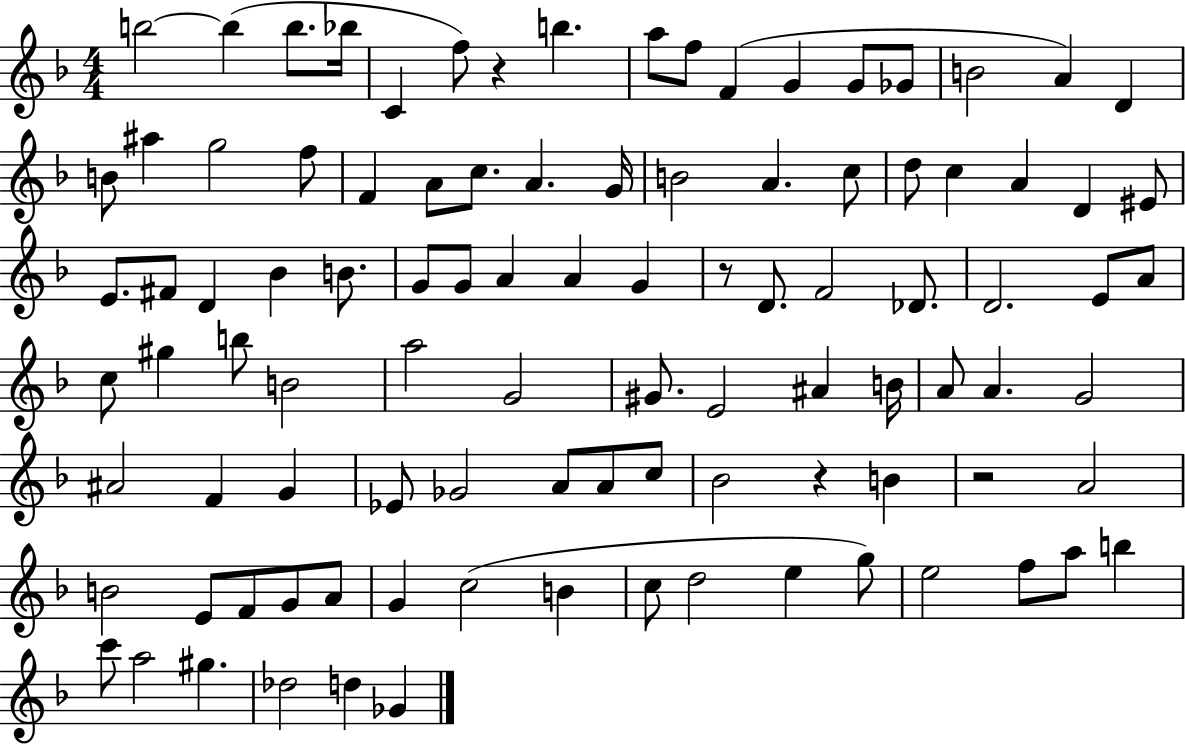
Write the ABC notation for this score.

X:1
T:
M:4/4
L:1/8
K:F
=b4- (=b2 =b3/2 _b/2 | C2 f) z2 =b3 | a f (F2 G2 G _G | =B4 A2) D2 |
=B ^a2 g4 f | F2 A c3/2 A3 G/2 | =B4 A3 c | d c2 A2 D2 ^E |
E3/2 ^F D2 B2 =B3/2 | G G A2 A2 G2 | z D3/2 F4 _D3/2 | D6 E A |
c ^g2 =b =B4 | a4 G4 | ^G3/2 E4 ^A2 =B/2 | A A3 G4 |
^A4 F2 G2 | _E _G4 A A c | B4 z2 =B2 | z4 A4 |
=B4 E F G A | G2 (c4 =B2 | c d4 e2 g) | e4 f a =b2 |
c' a4 ^g3 | _d4 =d2 _G2 |]